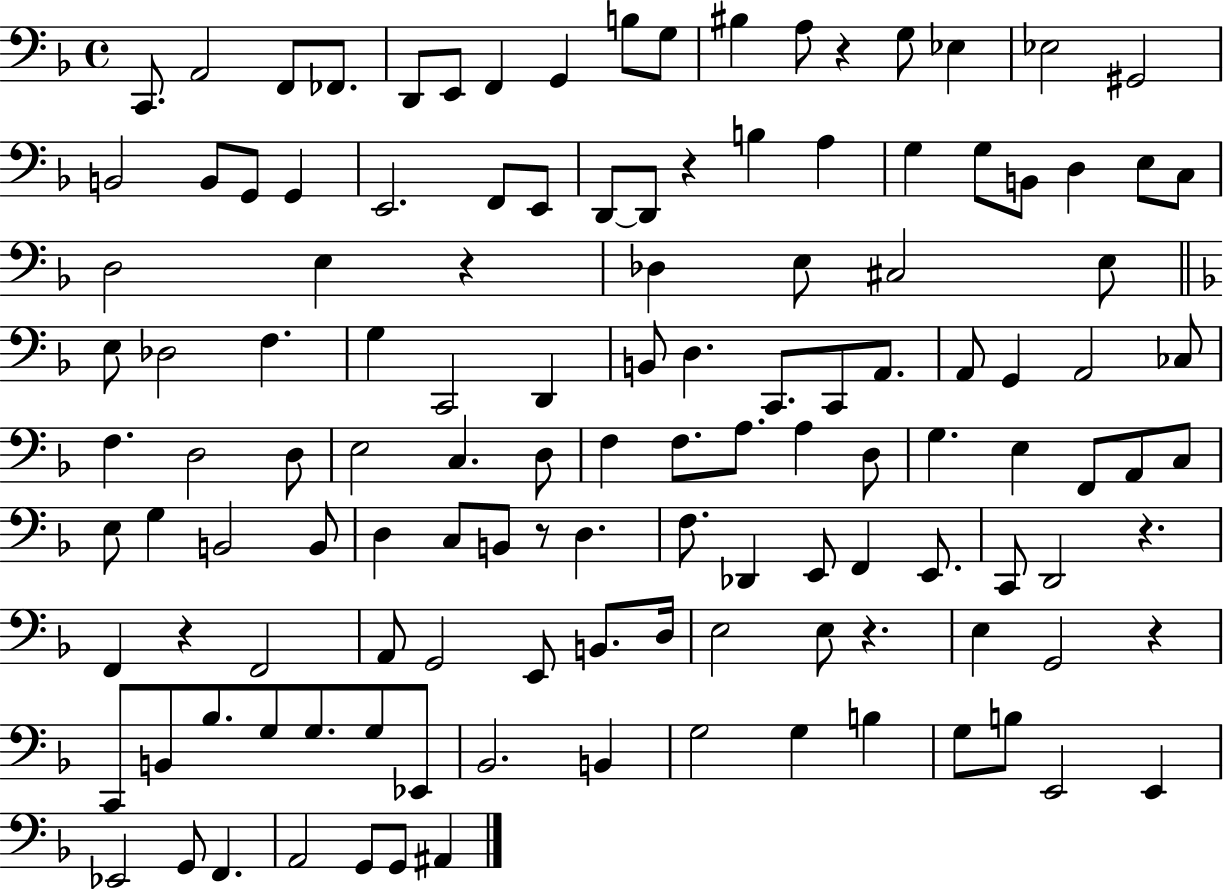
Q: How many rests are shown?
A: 8